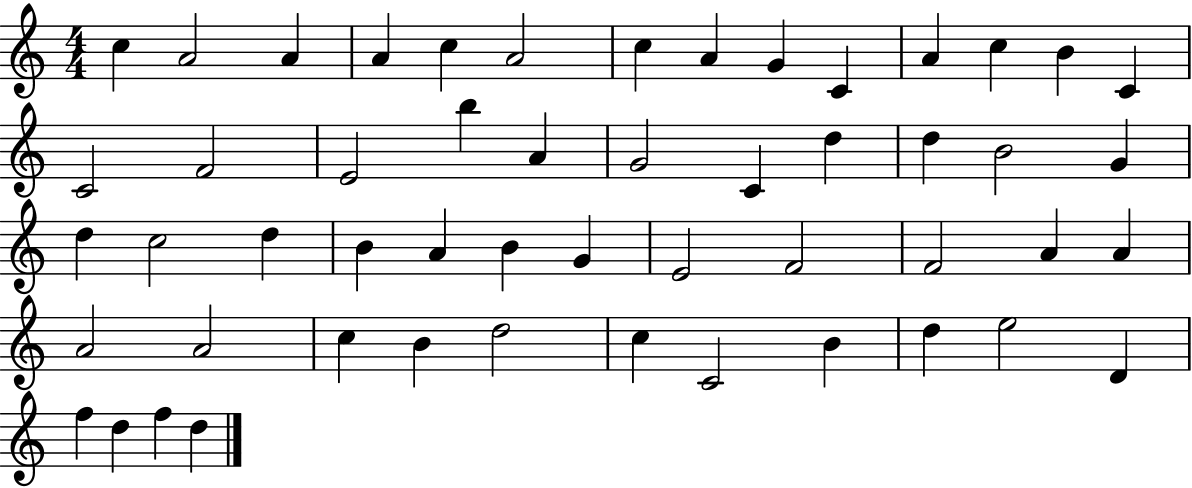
C5/q A4/h A4/q A4/q C5/q A4/h C5/q A4/q G4/q C4/q A4/q C5/q B4/q C4/q C4/h F4/h E4/h B5/q A4/q G4/h C4/q D5/q D5/q B4/h G4/q D5/q C5/h D5/q B4/q A4/q B4/q G4/q E4/h F4/h F4/h A4/q A4/q A4/h A4/h C5/q B4/q D5/h C5/q C4/h B4/q D5/q E5/h D4/q F5/q D5/q F5/q D5/q